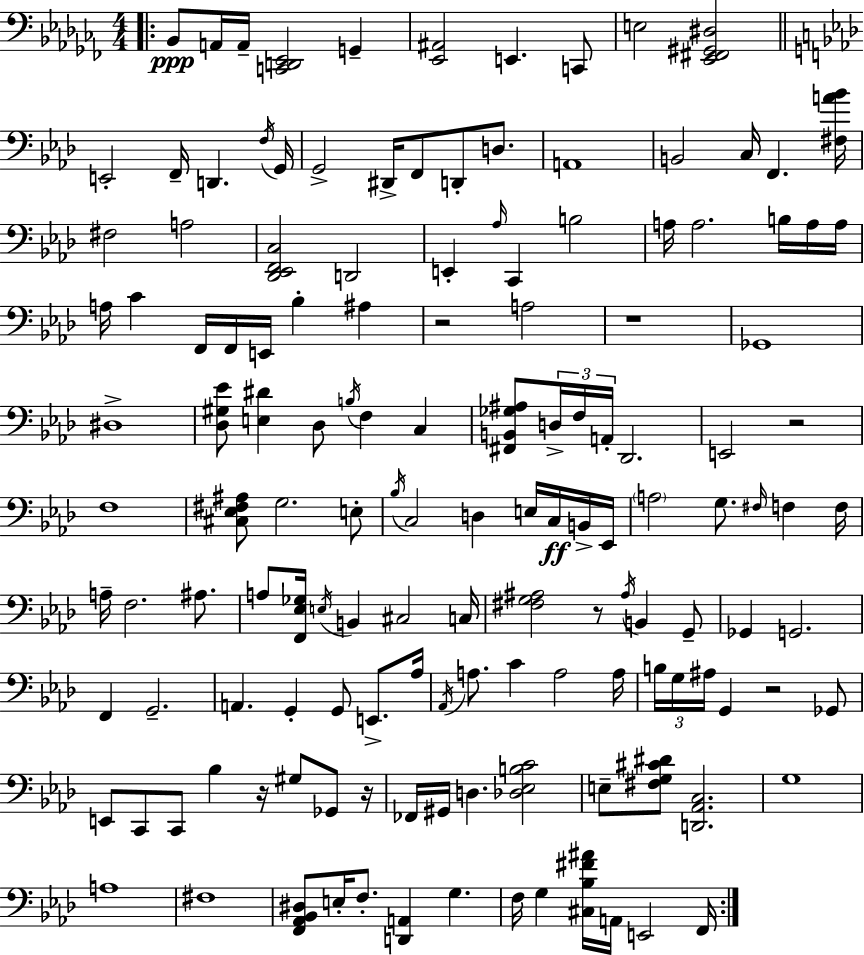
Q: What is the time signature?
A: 4/4